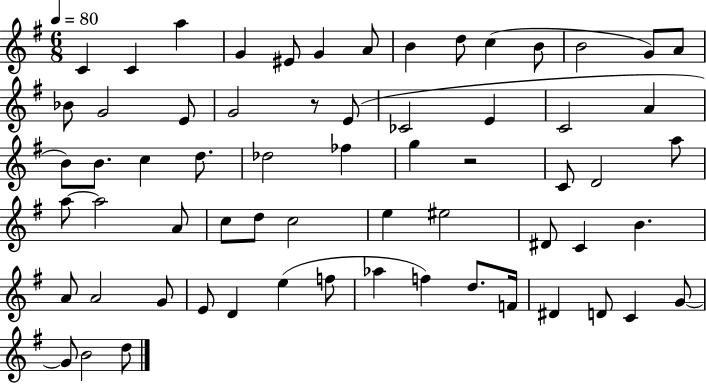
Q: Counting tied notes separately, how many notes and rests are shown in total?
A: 64